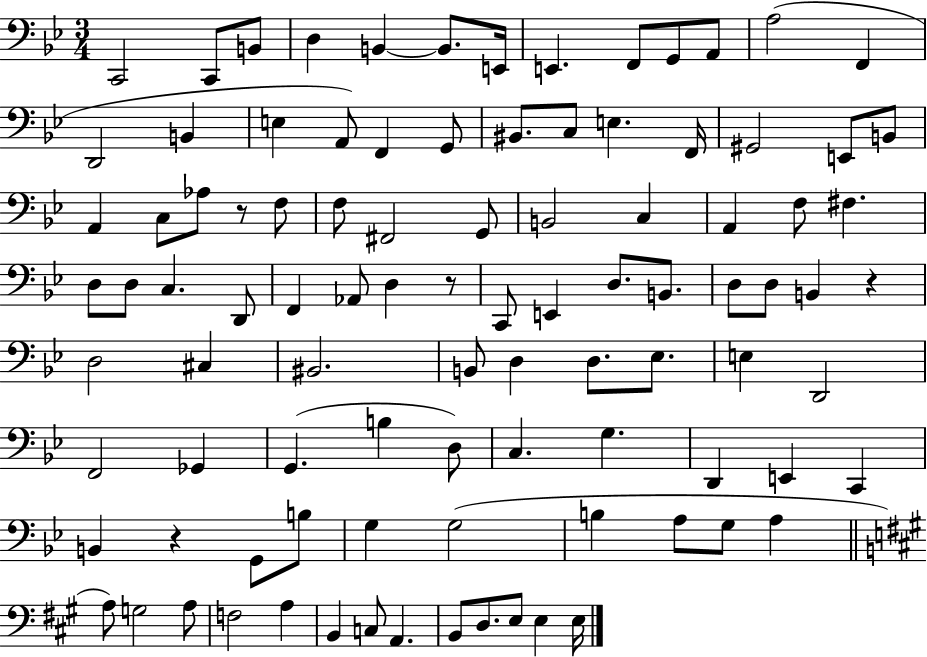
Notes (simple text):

C2/h C2/e B2/e D3/q B2/q B2/e. E2/s E2/q. F2/e G2/e A2/e A3/h F2/q D2/h B2/q E3/q A2/e F2/q G2/e B#2/e. C3/e E3/q. F2/s G#2/h E2/e B2/e A2/q C3/e Ab3/e R/e F3/e F3/e F#2/h G2/e B2/h C3/q A2/q F3/e F#3/q. D3/e D3/e C3/q. D2/e F2/q Ab2/e D3/q R/e C2/e E2/q D3/e. B2/e. D3/e D3/e B2/q R/q D3/h C#3/q B#2/h. B2/e D3/q D3/e. Eb3/e. E3/q D2/h F2/h Gb2/q G2/q. B3/q D3/e C3/q. G3/q. D2/q E2/q C2/q B2/q R/q G2/e B3/e G3/q G3/h B3/q A3/e G3/e A3/q A3/e G3/h A3/e F3/h A3/q B2/q C3/e A2/q. B2/e D3/e. E3/e E3/q E3/s